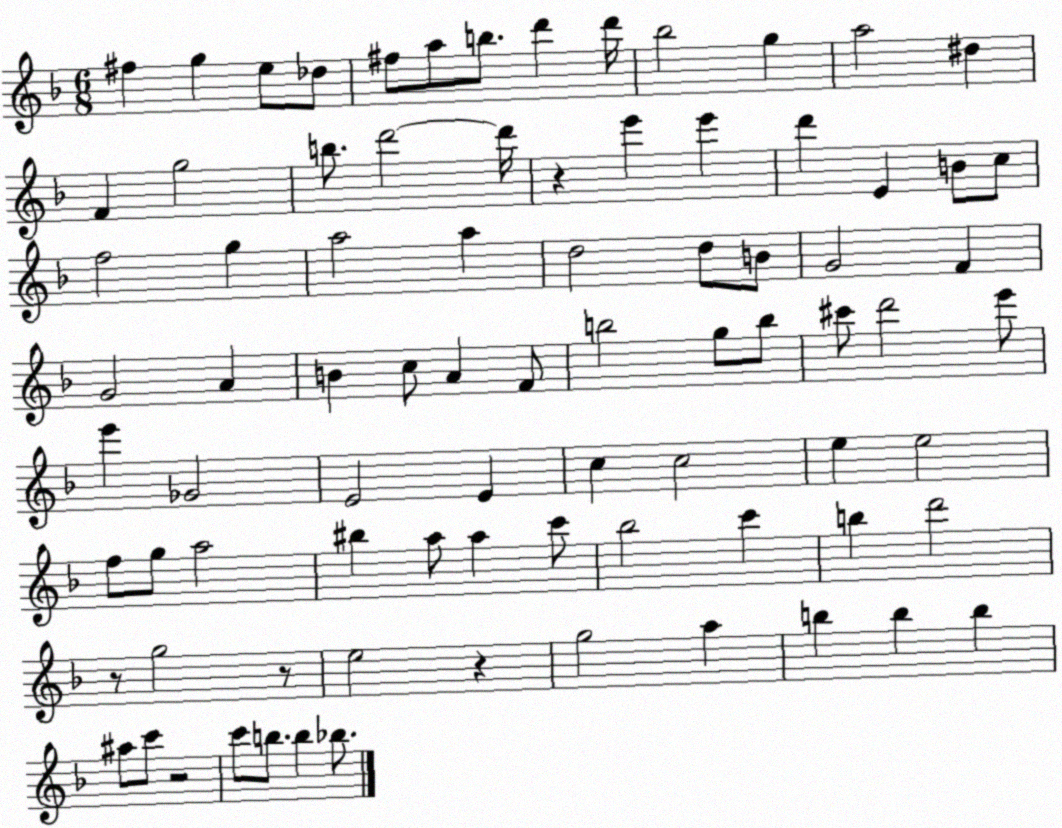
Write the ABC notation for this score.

X:1
T:
M:6/8
L:1/8
K:F
^f2 g2 e _d | ^f a =b3/2 d'2 d'/2 | b4 g2 | a4 ^d2 |
F2 g4 | =b3/2 d'4- d'/2 | z2 e'2 e'2 | d'2 E2 =B c |
f4 g2 | a4 a2 | d4 d =B | G4 F2 |
G4 A2 | =B2 c A2 F | =b4 g =b | ^c' d'4 e' |
e'2 _G4 | E4 E2 | c2 c4 | e2 e4 |
f g a4 | ^b2 a a2 c' | b4 c'2 | =b2 d'4 |
z g4 z | e4 z2 | g4 a2 | =b2 =b2 =b2 |
^a c' z4 | c' =b3/2 =b2 _b3/2 |]